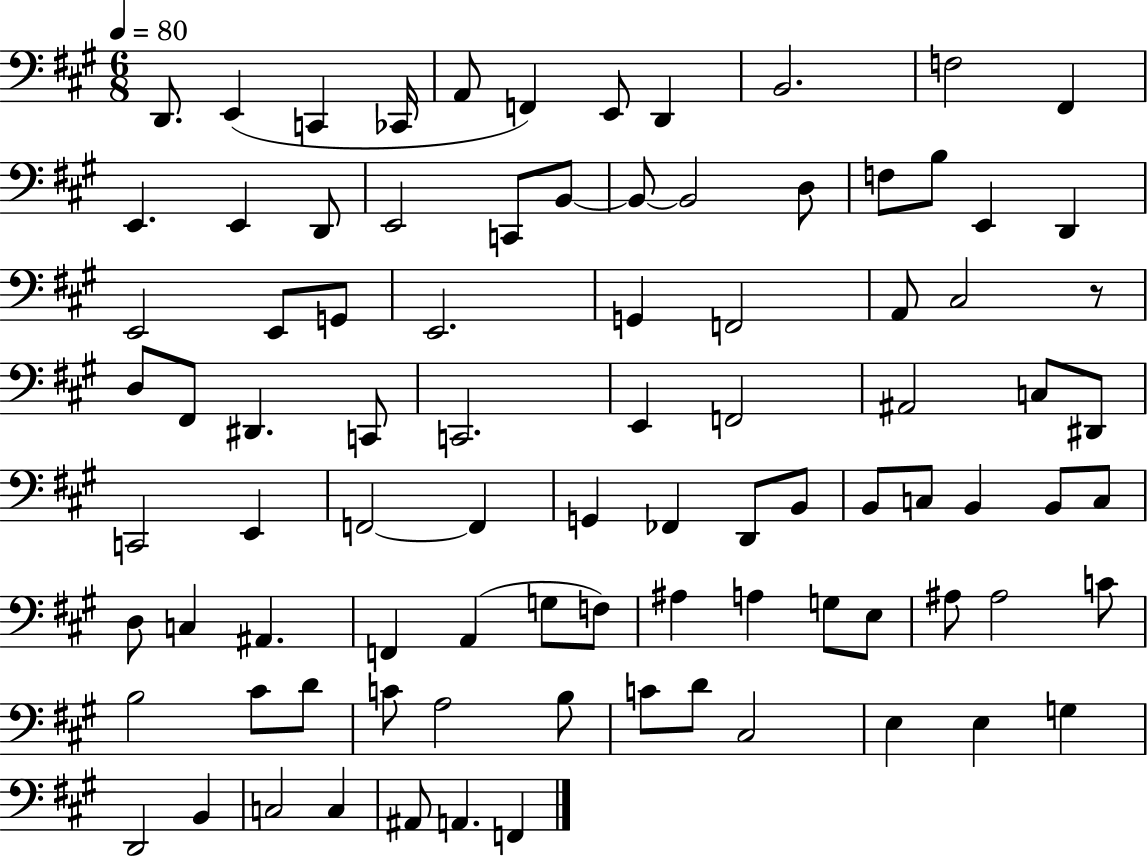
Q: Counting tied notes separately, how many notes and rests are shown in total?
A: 89